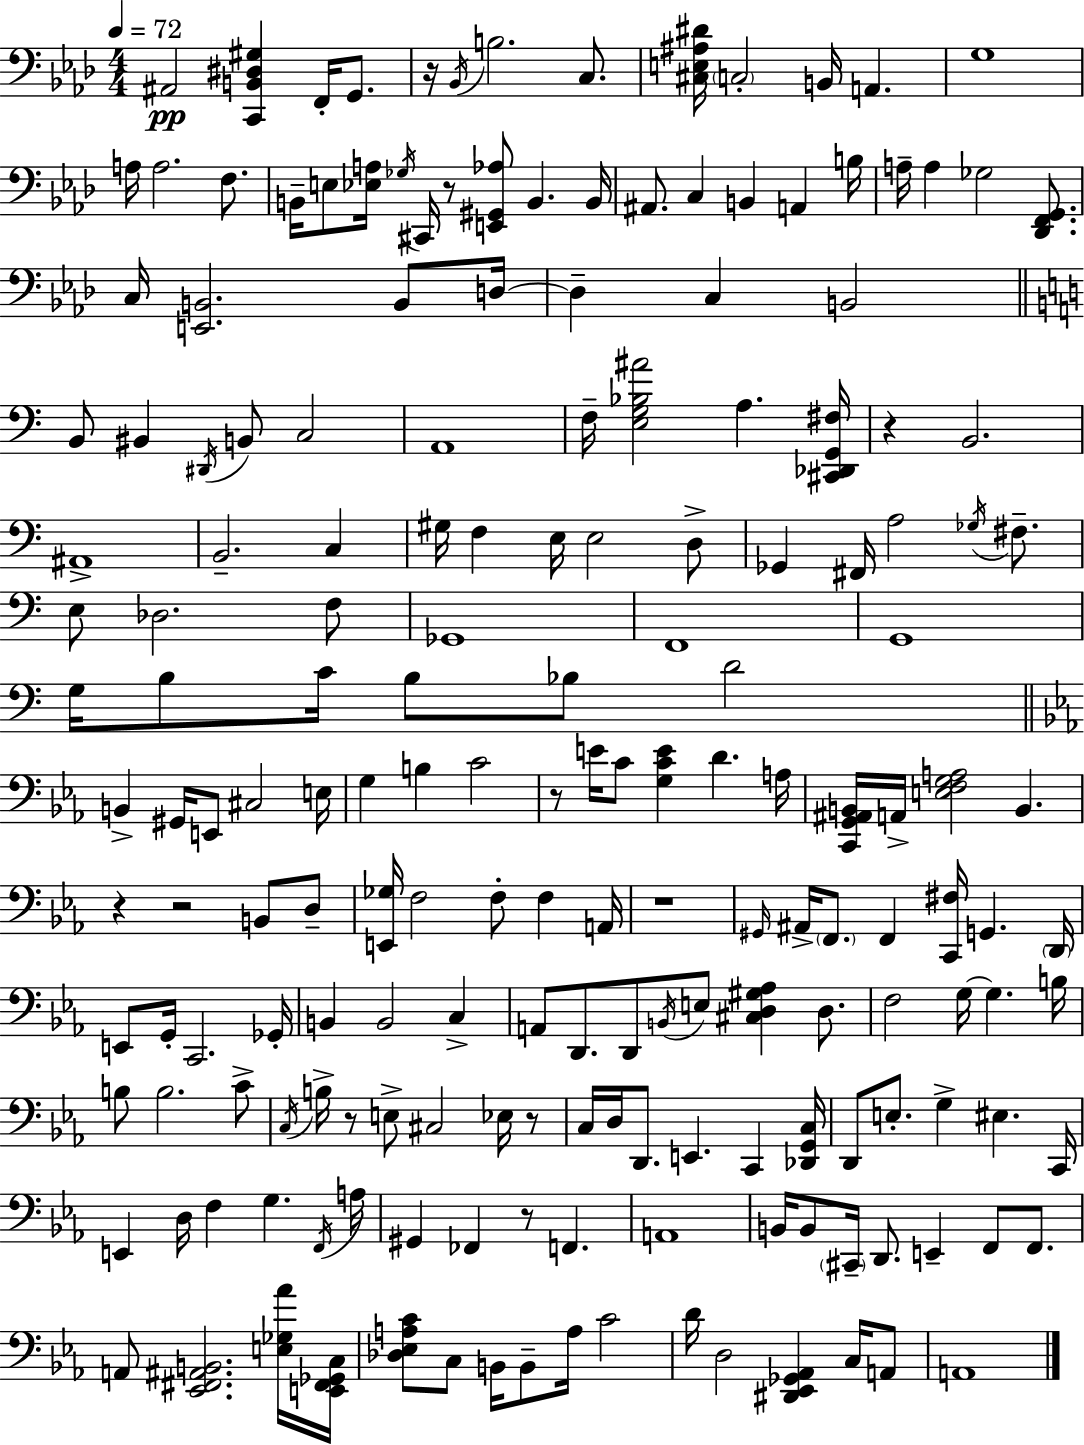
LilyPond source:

{
  \clef bass
  \numericTimeSignature
  \time 4/4
  \key f \minor
  \tempo 4 = 72
  ais,2\pp <c, b, dis gis>4 f,16-. g,8. | r16 \acciaccatura { bes,16 } b2. c8. | <cis e ais dis'>16 \parenthesize c2-. b,16 a,4. | g1 | \break a16 a2. f8. | b,16-- e8 <ees a>16 \acciaccatura { ges16 } cis,16 r8 <e, gis, aes>8 b,4. b,16 | ais,8. c4 b,4 a,4 b16 | a16-- a4 ges2 <des, f, g,>8. | \break c16 <e, b,>2. b,8 d16~ | d4-- c4 b,2 | \bar "||" \break \key c \major b,8 bis,4 \acciaccatura { dis,16 } b,8 c2 | a,1 | f16-- <e g bes ais'>2 a4. <cis, des, g, fis>16 | r4 b,2. | \break ais,1-> | b,2.-- c4 | gis16 f4 e16 e2 d8-> | ges,4 fis,16 a2 \acciaccatura { ges16 } fis8.-- | \break e8 des2. f8 | ges,1 | f,1 | g,1 | \break g16 b8 c'16 b8 bes8 d'2 | \bar "||" \break \key c \minor b,4-> gis,16 e,8 cis2 e16 | g4 b4 c'2 | r8 e'16 c'8 <g c' e'>4 d'4. a16 | <c, g, ais, b,>16 a,16-> <e f g a>2 b,4. | \break r4 r2 b,8 d8-- | <e, ges>16 f2 f8-. f4 a,16 | r1 | \grace { gis,16 } ais,16-> \parenthesize f,8. f,4 <c, fis>16 g,4. \parenthesize d,16 | \break e,8 g,16-. c,2. ges,16-. | b,4 b,2 c4-> | a,8 d,8. d,8 \acciaccatura { b,16 } e8 <cis d gis aes>4 d8. | f2 g16~ g4. b16 | \break b8 b2. c'8-> | \acciaccatura { c16 } b16-> r8 e8-> cis2 ees16 r8 | c16 d16 d,8. e,4. c,4 <des, g, c>16 | d,8 e8.-. g4-> eis4. c,16 | \break e,4 d16 f4 g4. \acciaccatura { f,16 } a16 | gis,4 fes,4 r8 f,4. | a,1 | b,16 b,8 \parenthesize cis,16-- d,8. e,4-- f,8 f,8. | \break a,8 <ees, fis, ais, b,>2. <e ges aes'>16 <e, fis, ges, c>16 | <des ees a c'>8 c8 b,16 b,8-- a16 c'2 | d'16 d2 <dis, ees, ges, aes,>4 c16 a,8 | a,1 | \break \bar "|."
}